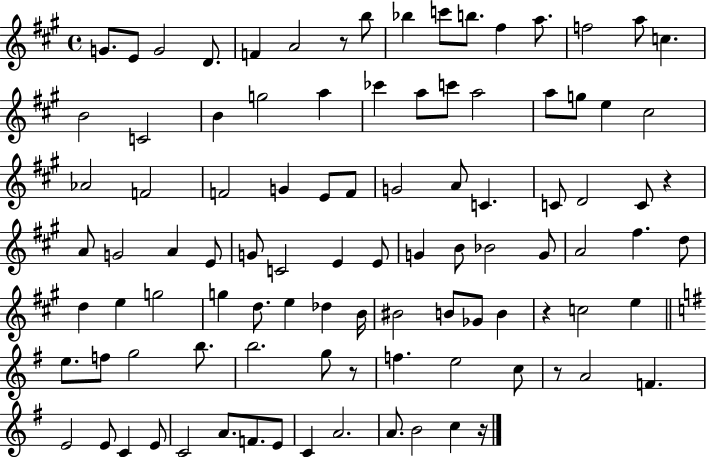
G4/e. E4/e G4/h D4/e. F4/q A4/h R/e B5/e Bb5/q C6/e B5/e. F#5/q A5/e. F5/h A5/e C5/q. B4/h C4/h B4/q G5/h A5/q Cb6/q A5/e C6/e A5/h A5/e G5/e E5/q C#5/h Ab4/h F4/h F4/h G4/q E4/e F4/e G4/h A4/e C4/q. C4/e D4/h C4/e R/q A4/e G4/h A4/q E4/e G4/e C4/h E4/q E4/e G4/q B4/e Bb4/h G4/e A4/h F#5/q. D5/e D5/q E5/q G5/h G5/q D5/e. E5/q Db5/q B4/s B#4/h B4/e Gb4/e B4/q R/q C5/h E5/q E5/e. F5/e G5/h B5/e. B5/h. G5/e R/e F5/q. E5/h C5/e R/e A4/h F4/q. E4/h E4/e C4/q E4/e C4/h A4/e. F4/e. E4/e C4/q A4/h. A4/e. B4/h C5/q R/s